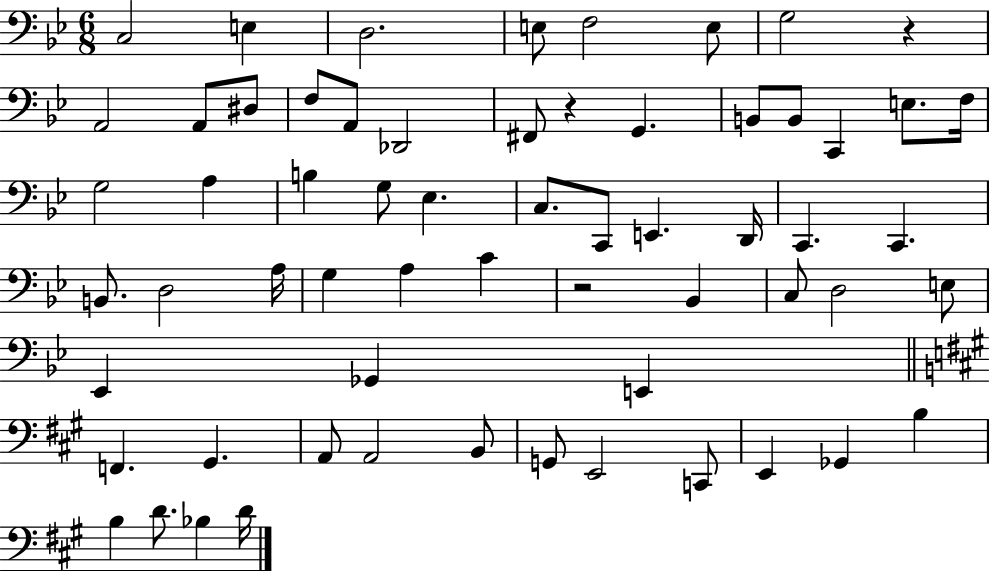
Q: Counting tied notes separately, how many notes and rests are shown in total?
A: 62